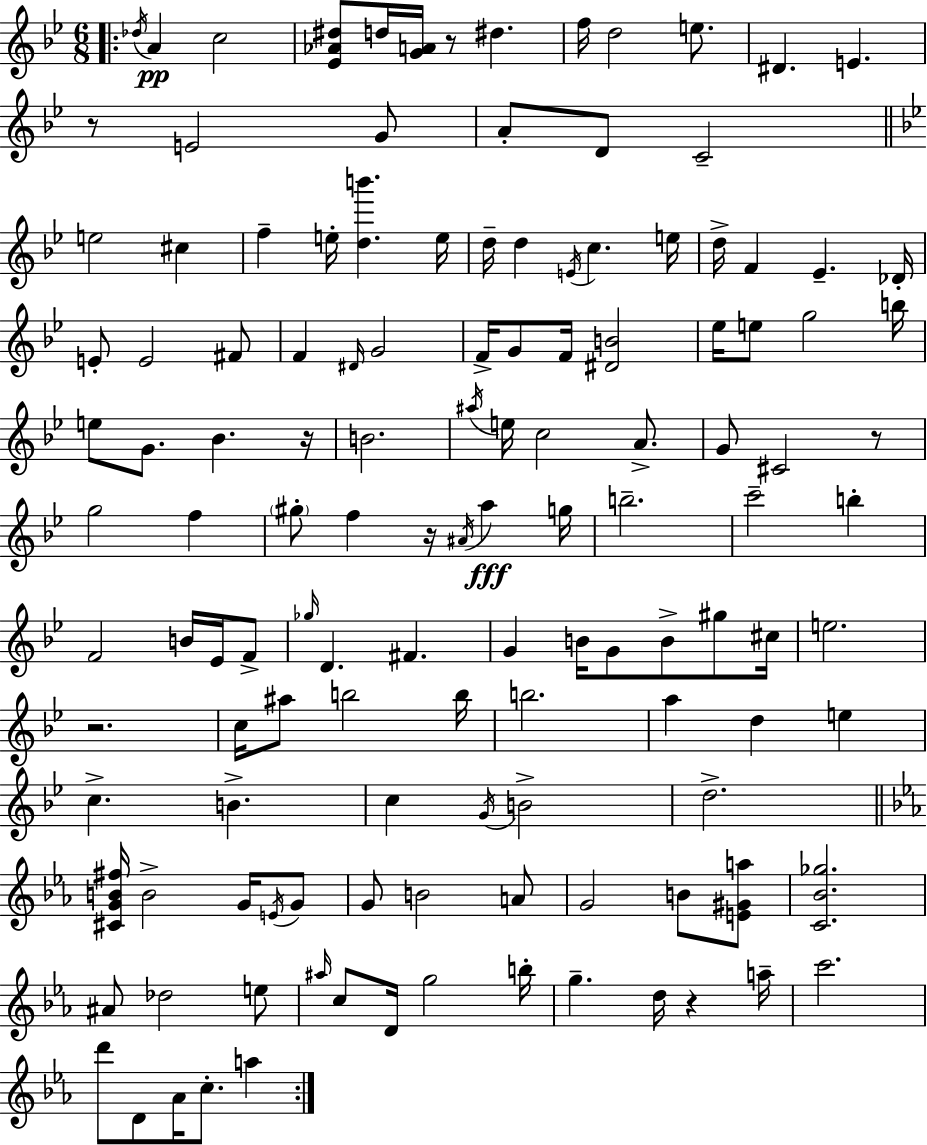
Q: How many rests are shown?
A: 7